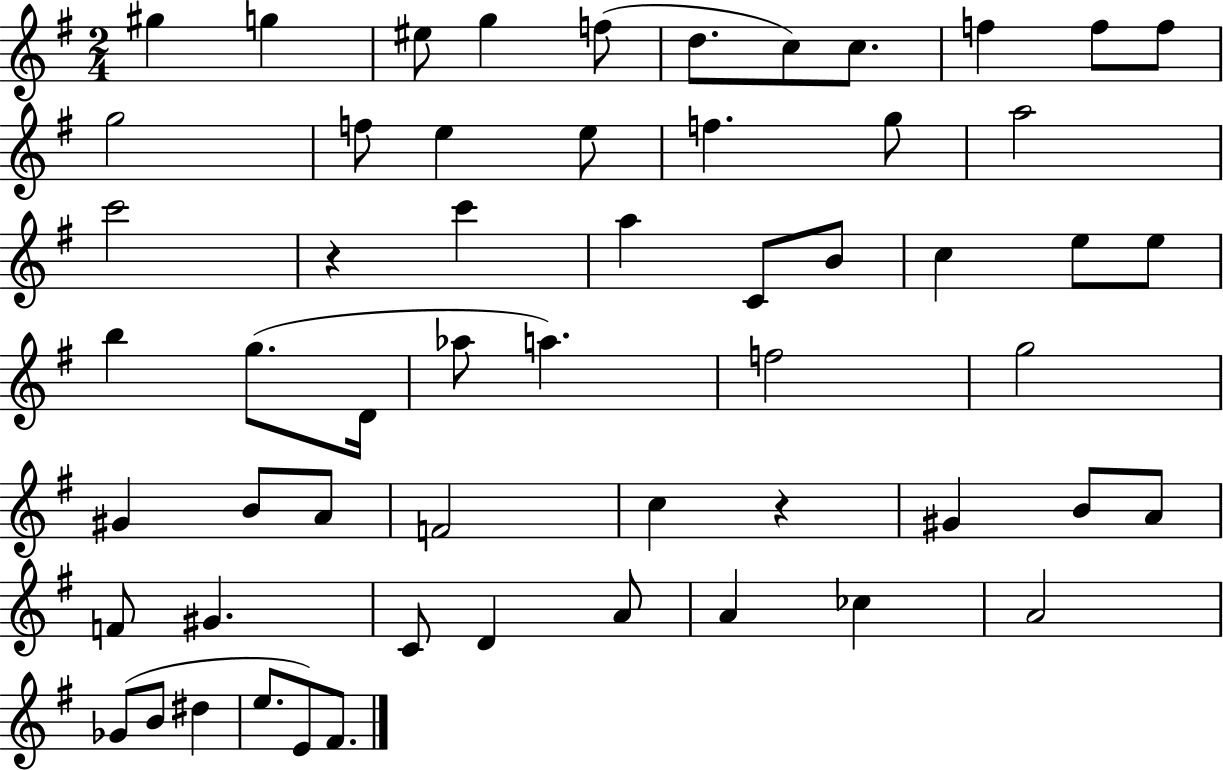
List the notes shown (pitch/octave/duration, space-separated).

G#5/q G5/q E#5/e G5/q F5/e D5/e. C5/e C5/e. F5/q F5/e F5/e G5/h F5/e E5/q E5/e F5/q. G5/e A5/h C6/h R/q C6/q A5/q C4/e B4/e C5/q E5/e E5/e B5/q G5/e. D4/s Ab5/e A5/q. F5/h G5/h G#4/q B4/e A4/e F4/h C5/q R/q G#4/q B4/e A4/e F4/e G#4/q. C4/e D4/q A4/e A4/q Cb5/q A4/h Gb4/e B4/e D#5/q E5/e. E4/e F#4/e.